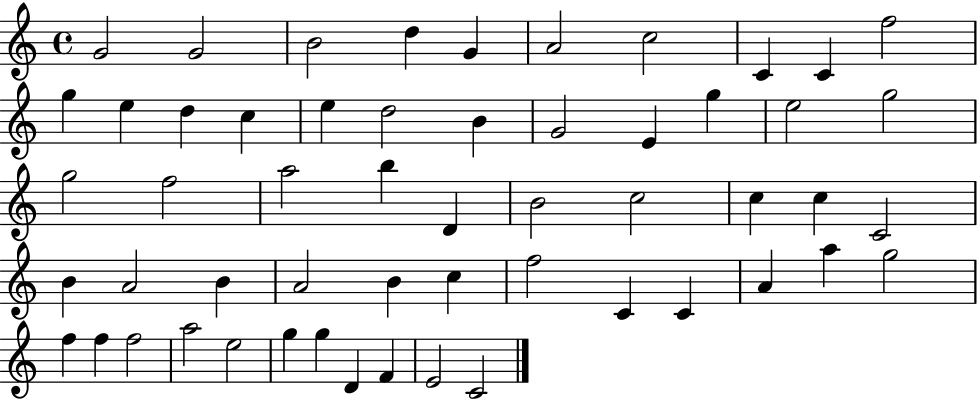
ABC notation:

X:1
T:
M:C
L:1/8
K:C
G4 G4 | B4 d2 G2 | A4 c4 | C2 C2 f4 |
g2 e2 d2 c2 | e2 d4 B2 | G4 E2 g2 | e4 g4 |
g4 f4 | a4 b2 D2 | B4 c4 | c2 c2 C4 |
B2 A4 B2 | A4 B2 c2 | f4 C2 C2 | A2 a2 g4 |
f2 f2 f4 | a4 e4 | g2 g2 D2 F2 | E4 C4 |]